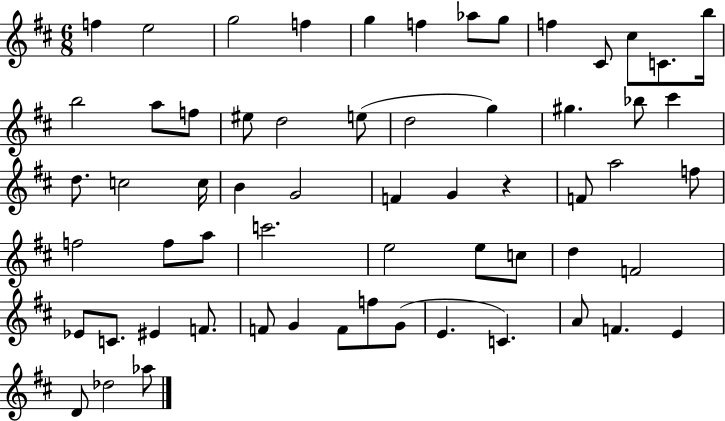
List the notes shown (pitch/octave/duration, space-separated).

F5/q E5/h G5/h F5/q G5/q F5/q Ab5/e G5/e F5/q C#4/e C#5/e C4/e. B5/s B5/h A5/e F5/e E#5/e D5/h E5/e D5/h G5/q G#5/q. Bb5/e C#6/q D5/e. C5/h C5/s B4/q G4/h F4/q G4/q R/q F4/e A5/h F5/e F5/h F5/e A5/e C6/h. E5/h E5/e C5/e D5/q F4/h Eb4/e C4/e. E#4/q F4/e. F4/e G4/q F4/e F5/e G4/e E4/q. C4/q. A4/e F4/q. E4/q D4/e Db5/h Ab5/e